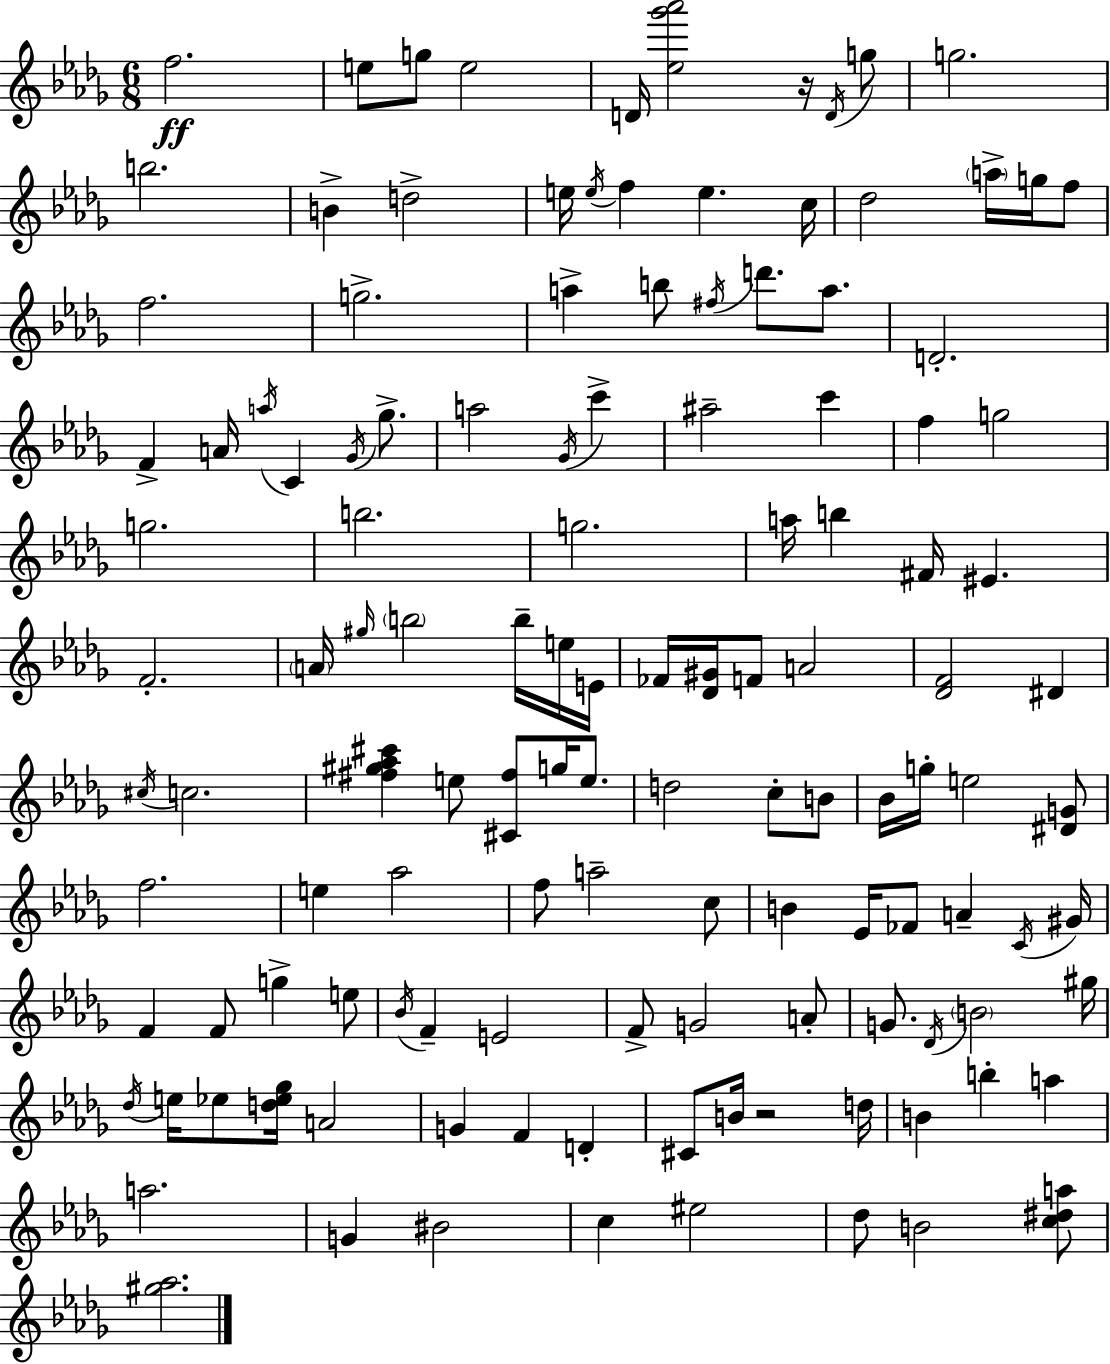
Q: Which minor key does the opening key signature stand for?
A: Bb minor